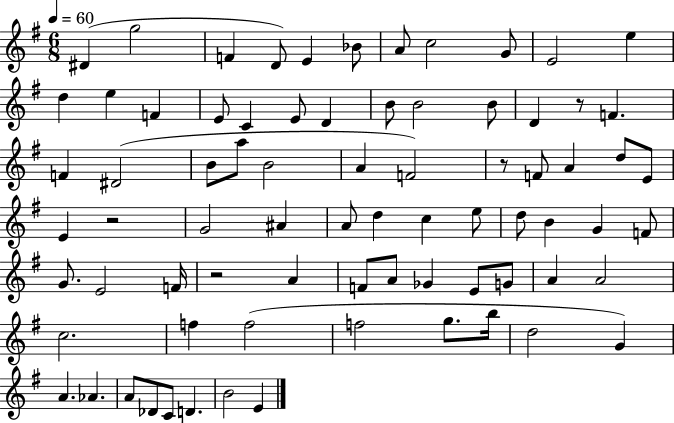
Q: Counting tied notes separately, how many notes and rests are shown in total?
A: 76